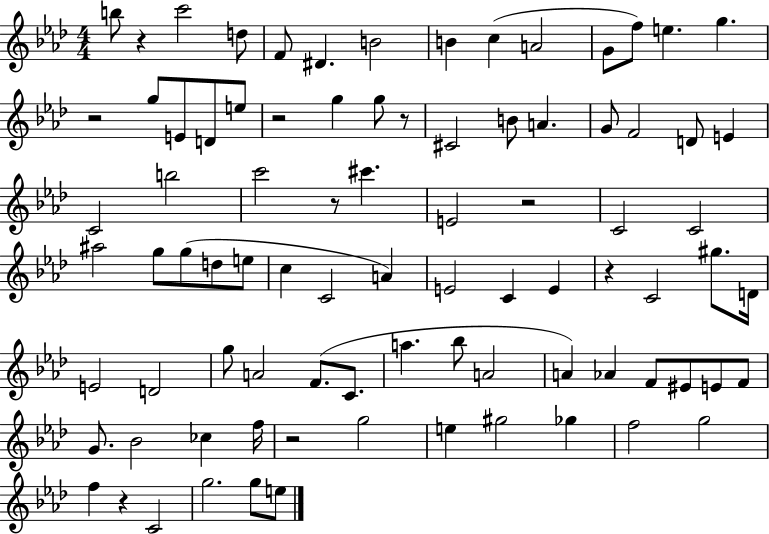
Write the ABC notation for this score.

X:1
T:
M:4/4
L:1/8
K:Ab
=b z2 c'4 =d | F ^D3 =B4 | =B2 (c2 =A4 | G f) =e3 g3 |
z4 g =E =D =e | z4 g2 g z | ^C4 =B =A3 | G F4 =D =E2 |
C4 =b4 | c'4 z ^c'3 | =E4 z4 | C4 C4 |
^a4 g (g =d =e | c2 C4 =A2) | =E4 C2 =E2 | z2 C4 ^g3/2 =D/2 |
=E4 =D4 | g =A4 (F3/2 C3/2 | =a3 b =A4 | =A2) _A2 F ^E =E F |
G3/2 B4 _c2 f/2 | z4 g4 | =e2 ^g4 _g2 | f4 g4 |
f2 z2 C4 | g6 g =e |]